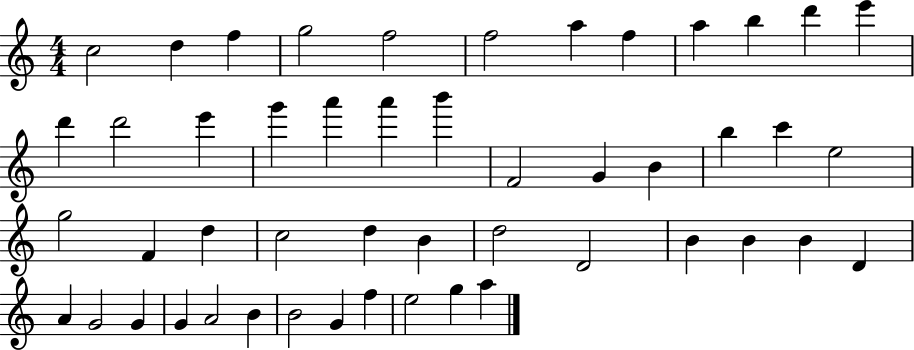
X:1
T:
M:4/4
L:1/8
K:C
c4 d2 f2 | g4 f4 | f4 a2 f2 | a2 b2 d'2 e'2 |
d'2 d'4 e'2 | g'2 a'2 a'2 b'2 | F4 G2 B2 | b2 c'2 e4 |
g4 F2 d2 | c4 d2 B2 | d4 D4 | B2 B2 B2 D2 |
A2 G4 G2 | G2 A4 B2 | B4 G2 f2 | e4 g2 a2 |]